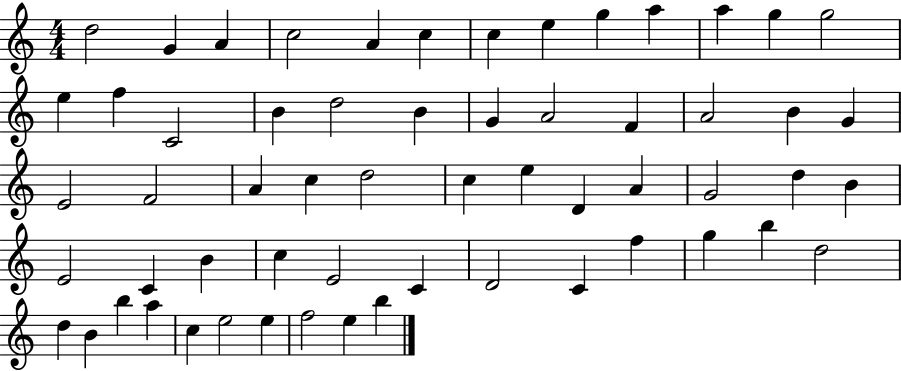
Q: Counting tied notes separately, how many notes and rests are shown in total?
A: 59